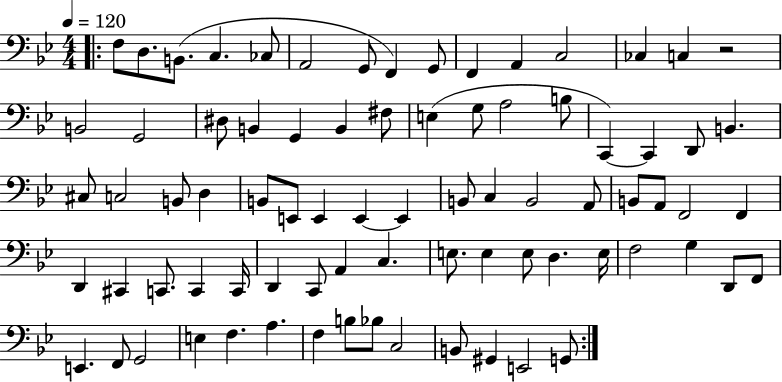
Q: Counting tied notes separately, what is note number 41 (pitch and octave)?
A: B2